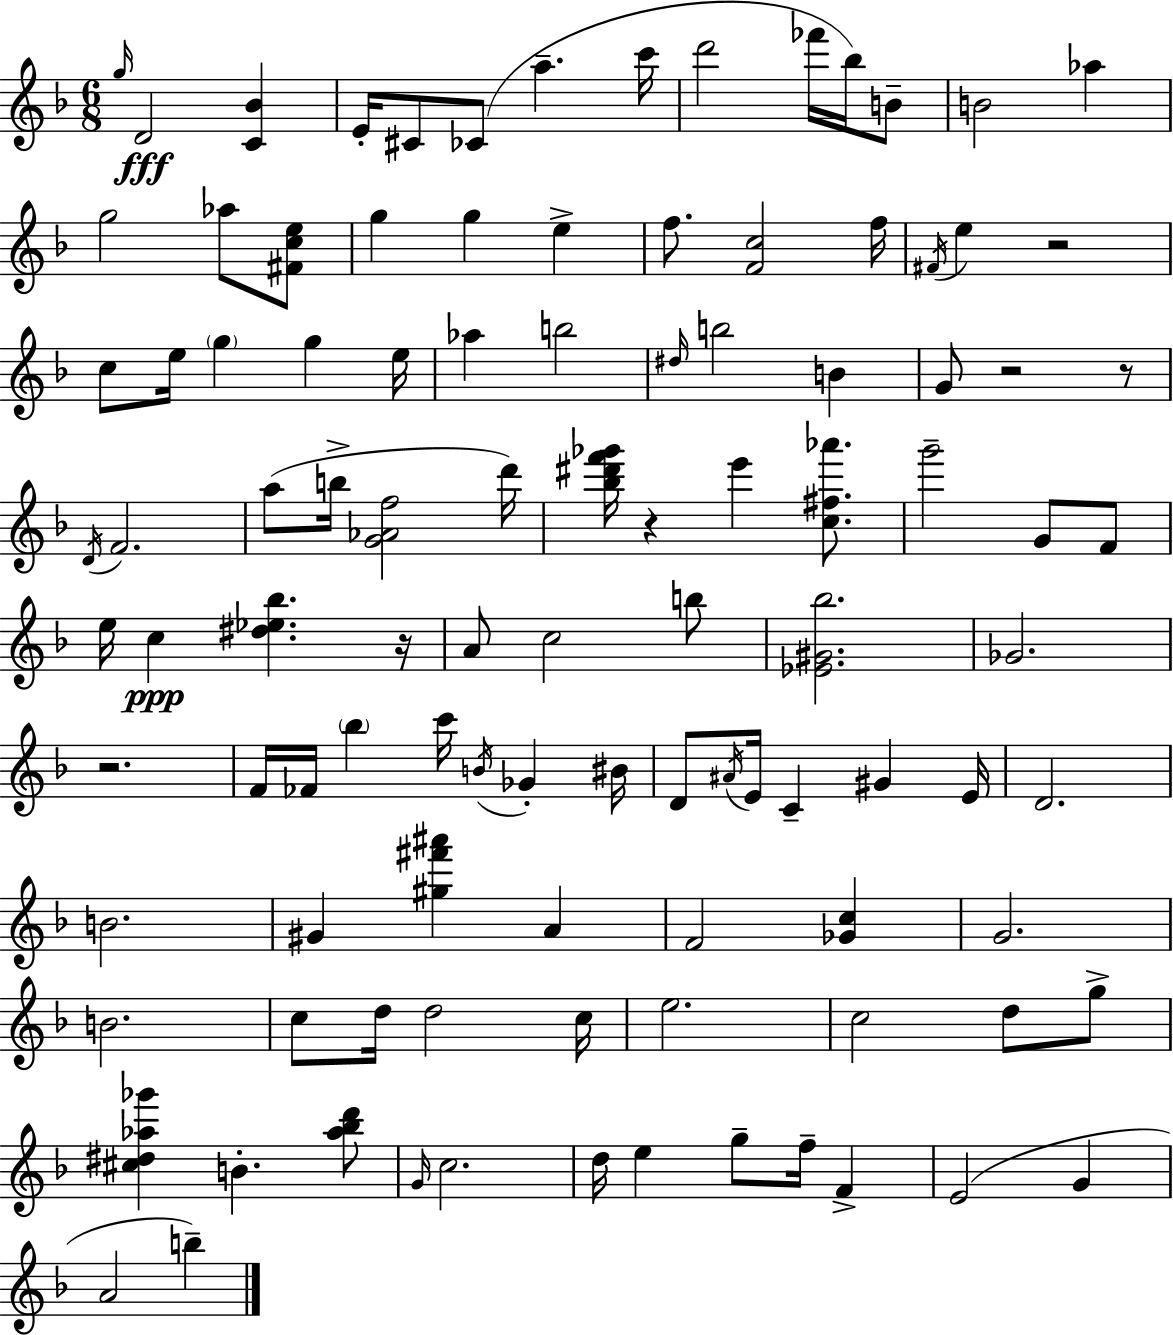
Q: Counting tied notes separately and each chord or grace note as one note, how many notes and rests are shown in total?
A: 106